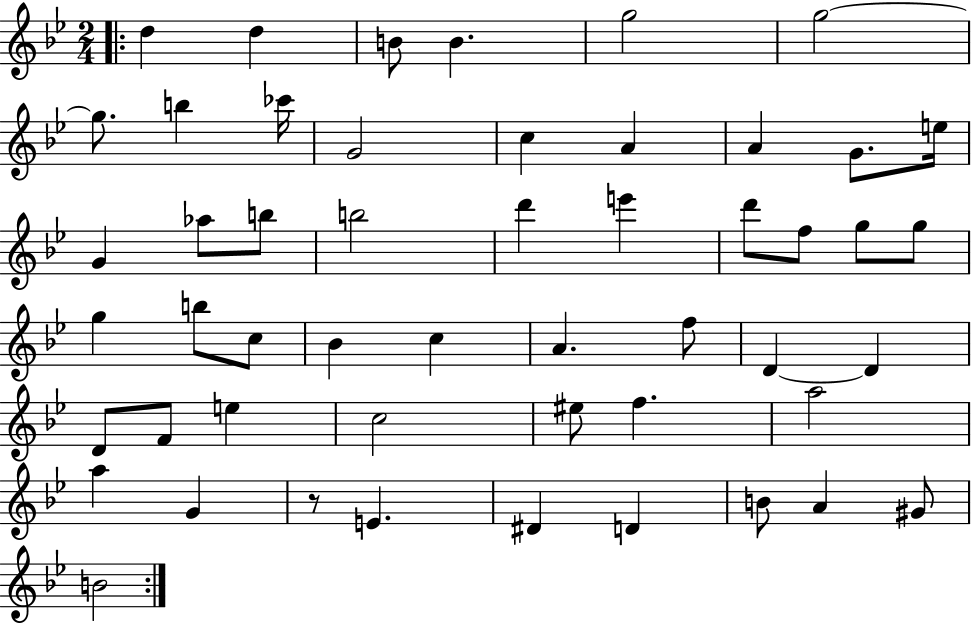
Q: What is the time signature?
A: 2/4